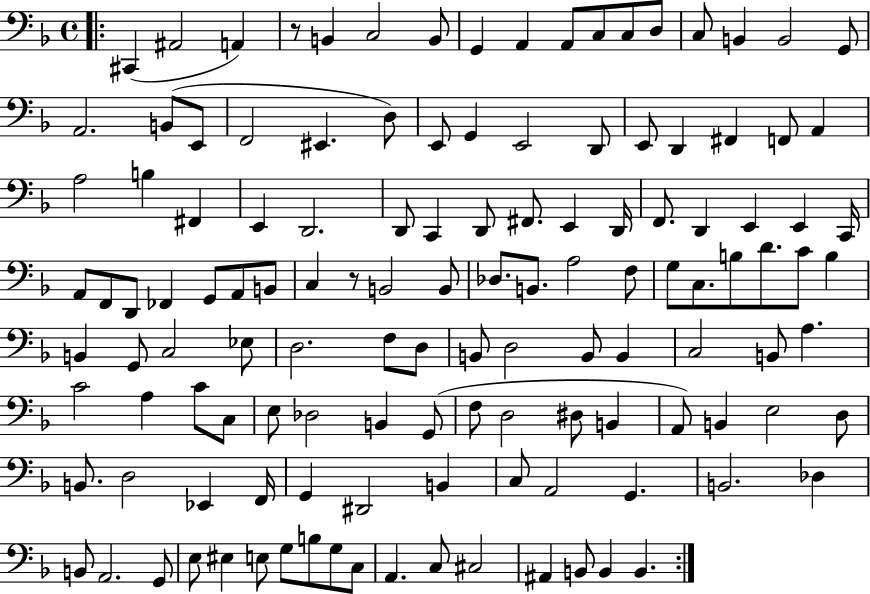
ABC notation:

X:1
T:
M:C
L:1/8
K:F clef=bass
|: (^C,,2 ^A,,4 =A,,2) | z =B,,2 C,4 =B,, | G,,2 A,,2 A,, C, C, D, | C, =B,,2 =B,,4 G,, |
A,,6 (=B,, E,, | F,,4 ^E,,3 D,) | E,, G,,2 E,,4 D,, | E,, D,,2 ^F,,2 =F,, A,,2 |
A,4 =B,2 ^F,,2 | E,,2 D,,6 | D,, C,,2 D,, ^F,,3/2 E,,2 D,,/2 | F,,3/2 D,,2 E,,2 E,,2 C,,/2 |
A,, F,, D,, _F,,2 G,, A,, =B,, | C,2 z =B,,4 =B,, | _D,3/2 =B,,3/2 A,4 F, | G, C,3/2 =B, D3/2 C =B,2 |
=B,,2 G,, C,4 _E, | D,6 F, D, | =B,, D,4 =B,, =B,,2 | C,4 =B,, A,3 |
C4 A,2 C C, | E, _D,4 =B,,2 (G,, | F, D,4 ^D, =B,,2 | A,,) =B,,2 E,4 D, |
=B,,3/2 D,4 _E,,2 F,,/2 | G,,2 ^D,,4 =B,,2 | C, A,,4 G,,3 | =B,,6 _D,2 |
=B,, A,,6 G,, | E, ^E,2 =E, G, =B, G, C, | A,,3 C, ^C,4 | ^A,,2 =B,, =B,,2 =B,,3 :|